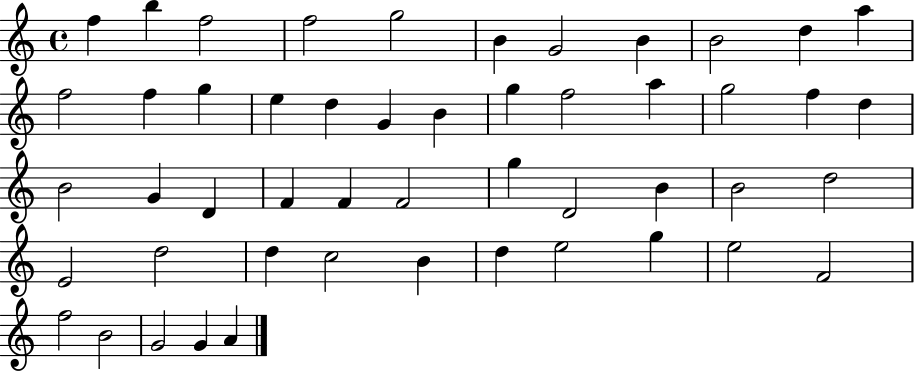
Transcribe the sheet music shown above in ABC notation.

X:1
T:
M:C
L:1/8
K:C
f2 b2 f4 | f4 g4 | B2 G4 B2 | B4 d2 a2 |
f4 f2 g2 | e2 d2 G2 B2 | g2 f4 a2 | g4 f2 d2 |
B4 G2 D2 | F2 F2 F4 | g2 D4 B2 | B4 d4 |
E4 d4 | d2 c4 B2 | d2 e4 g2 | e4 F4 |
f4 B4 | G4 G2 A2 |]